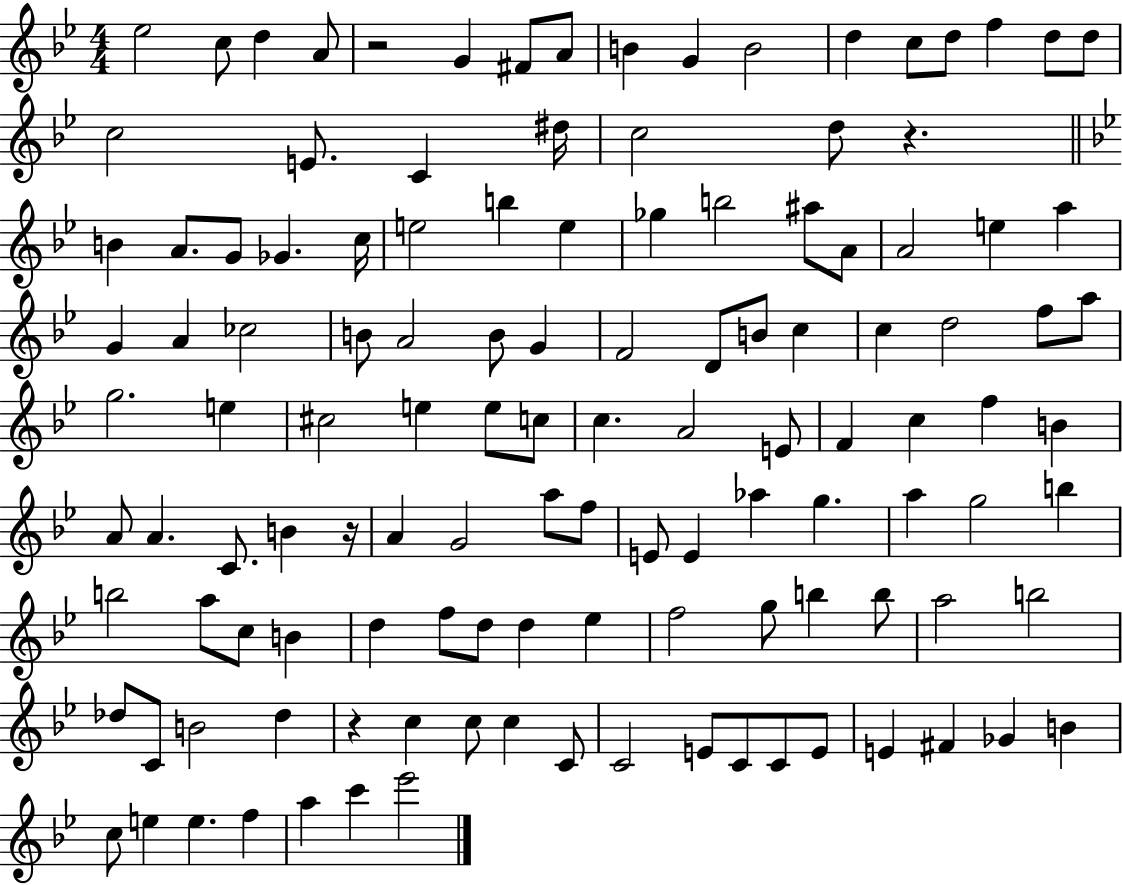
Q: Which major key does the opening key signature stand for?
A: Bb major